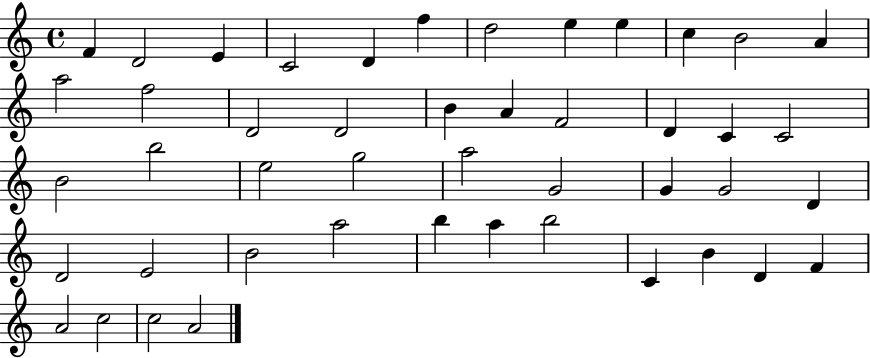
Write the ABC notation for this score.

X:1
T:
M:C
L:1/8
K:C
F2 D4 E2 | C4 D2 f2 | d4 e2 e2 | c2 B4 A2 |
a4 f4 | D4 D4 | B2 A2 F4 | D2 C2 C4 |
B4 b4 | e4 g4 | a4 G4 | G2 G4 D2 |
D4 E4 | B4 a4 | b2 a2 b4 | C2 B2 D2 F2 |
A4 c4 | c4 A4 |]